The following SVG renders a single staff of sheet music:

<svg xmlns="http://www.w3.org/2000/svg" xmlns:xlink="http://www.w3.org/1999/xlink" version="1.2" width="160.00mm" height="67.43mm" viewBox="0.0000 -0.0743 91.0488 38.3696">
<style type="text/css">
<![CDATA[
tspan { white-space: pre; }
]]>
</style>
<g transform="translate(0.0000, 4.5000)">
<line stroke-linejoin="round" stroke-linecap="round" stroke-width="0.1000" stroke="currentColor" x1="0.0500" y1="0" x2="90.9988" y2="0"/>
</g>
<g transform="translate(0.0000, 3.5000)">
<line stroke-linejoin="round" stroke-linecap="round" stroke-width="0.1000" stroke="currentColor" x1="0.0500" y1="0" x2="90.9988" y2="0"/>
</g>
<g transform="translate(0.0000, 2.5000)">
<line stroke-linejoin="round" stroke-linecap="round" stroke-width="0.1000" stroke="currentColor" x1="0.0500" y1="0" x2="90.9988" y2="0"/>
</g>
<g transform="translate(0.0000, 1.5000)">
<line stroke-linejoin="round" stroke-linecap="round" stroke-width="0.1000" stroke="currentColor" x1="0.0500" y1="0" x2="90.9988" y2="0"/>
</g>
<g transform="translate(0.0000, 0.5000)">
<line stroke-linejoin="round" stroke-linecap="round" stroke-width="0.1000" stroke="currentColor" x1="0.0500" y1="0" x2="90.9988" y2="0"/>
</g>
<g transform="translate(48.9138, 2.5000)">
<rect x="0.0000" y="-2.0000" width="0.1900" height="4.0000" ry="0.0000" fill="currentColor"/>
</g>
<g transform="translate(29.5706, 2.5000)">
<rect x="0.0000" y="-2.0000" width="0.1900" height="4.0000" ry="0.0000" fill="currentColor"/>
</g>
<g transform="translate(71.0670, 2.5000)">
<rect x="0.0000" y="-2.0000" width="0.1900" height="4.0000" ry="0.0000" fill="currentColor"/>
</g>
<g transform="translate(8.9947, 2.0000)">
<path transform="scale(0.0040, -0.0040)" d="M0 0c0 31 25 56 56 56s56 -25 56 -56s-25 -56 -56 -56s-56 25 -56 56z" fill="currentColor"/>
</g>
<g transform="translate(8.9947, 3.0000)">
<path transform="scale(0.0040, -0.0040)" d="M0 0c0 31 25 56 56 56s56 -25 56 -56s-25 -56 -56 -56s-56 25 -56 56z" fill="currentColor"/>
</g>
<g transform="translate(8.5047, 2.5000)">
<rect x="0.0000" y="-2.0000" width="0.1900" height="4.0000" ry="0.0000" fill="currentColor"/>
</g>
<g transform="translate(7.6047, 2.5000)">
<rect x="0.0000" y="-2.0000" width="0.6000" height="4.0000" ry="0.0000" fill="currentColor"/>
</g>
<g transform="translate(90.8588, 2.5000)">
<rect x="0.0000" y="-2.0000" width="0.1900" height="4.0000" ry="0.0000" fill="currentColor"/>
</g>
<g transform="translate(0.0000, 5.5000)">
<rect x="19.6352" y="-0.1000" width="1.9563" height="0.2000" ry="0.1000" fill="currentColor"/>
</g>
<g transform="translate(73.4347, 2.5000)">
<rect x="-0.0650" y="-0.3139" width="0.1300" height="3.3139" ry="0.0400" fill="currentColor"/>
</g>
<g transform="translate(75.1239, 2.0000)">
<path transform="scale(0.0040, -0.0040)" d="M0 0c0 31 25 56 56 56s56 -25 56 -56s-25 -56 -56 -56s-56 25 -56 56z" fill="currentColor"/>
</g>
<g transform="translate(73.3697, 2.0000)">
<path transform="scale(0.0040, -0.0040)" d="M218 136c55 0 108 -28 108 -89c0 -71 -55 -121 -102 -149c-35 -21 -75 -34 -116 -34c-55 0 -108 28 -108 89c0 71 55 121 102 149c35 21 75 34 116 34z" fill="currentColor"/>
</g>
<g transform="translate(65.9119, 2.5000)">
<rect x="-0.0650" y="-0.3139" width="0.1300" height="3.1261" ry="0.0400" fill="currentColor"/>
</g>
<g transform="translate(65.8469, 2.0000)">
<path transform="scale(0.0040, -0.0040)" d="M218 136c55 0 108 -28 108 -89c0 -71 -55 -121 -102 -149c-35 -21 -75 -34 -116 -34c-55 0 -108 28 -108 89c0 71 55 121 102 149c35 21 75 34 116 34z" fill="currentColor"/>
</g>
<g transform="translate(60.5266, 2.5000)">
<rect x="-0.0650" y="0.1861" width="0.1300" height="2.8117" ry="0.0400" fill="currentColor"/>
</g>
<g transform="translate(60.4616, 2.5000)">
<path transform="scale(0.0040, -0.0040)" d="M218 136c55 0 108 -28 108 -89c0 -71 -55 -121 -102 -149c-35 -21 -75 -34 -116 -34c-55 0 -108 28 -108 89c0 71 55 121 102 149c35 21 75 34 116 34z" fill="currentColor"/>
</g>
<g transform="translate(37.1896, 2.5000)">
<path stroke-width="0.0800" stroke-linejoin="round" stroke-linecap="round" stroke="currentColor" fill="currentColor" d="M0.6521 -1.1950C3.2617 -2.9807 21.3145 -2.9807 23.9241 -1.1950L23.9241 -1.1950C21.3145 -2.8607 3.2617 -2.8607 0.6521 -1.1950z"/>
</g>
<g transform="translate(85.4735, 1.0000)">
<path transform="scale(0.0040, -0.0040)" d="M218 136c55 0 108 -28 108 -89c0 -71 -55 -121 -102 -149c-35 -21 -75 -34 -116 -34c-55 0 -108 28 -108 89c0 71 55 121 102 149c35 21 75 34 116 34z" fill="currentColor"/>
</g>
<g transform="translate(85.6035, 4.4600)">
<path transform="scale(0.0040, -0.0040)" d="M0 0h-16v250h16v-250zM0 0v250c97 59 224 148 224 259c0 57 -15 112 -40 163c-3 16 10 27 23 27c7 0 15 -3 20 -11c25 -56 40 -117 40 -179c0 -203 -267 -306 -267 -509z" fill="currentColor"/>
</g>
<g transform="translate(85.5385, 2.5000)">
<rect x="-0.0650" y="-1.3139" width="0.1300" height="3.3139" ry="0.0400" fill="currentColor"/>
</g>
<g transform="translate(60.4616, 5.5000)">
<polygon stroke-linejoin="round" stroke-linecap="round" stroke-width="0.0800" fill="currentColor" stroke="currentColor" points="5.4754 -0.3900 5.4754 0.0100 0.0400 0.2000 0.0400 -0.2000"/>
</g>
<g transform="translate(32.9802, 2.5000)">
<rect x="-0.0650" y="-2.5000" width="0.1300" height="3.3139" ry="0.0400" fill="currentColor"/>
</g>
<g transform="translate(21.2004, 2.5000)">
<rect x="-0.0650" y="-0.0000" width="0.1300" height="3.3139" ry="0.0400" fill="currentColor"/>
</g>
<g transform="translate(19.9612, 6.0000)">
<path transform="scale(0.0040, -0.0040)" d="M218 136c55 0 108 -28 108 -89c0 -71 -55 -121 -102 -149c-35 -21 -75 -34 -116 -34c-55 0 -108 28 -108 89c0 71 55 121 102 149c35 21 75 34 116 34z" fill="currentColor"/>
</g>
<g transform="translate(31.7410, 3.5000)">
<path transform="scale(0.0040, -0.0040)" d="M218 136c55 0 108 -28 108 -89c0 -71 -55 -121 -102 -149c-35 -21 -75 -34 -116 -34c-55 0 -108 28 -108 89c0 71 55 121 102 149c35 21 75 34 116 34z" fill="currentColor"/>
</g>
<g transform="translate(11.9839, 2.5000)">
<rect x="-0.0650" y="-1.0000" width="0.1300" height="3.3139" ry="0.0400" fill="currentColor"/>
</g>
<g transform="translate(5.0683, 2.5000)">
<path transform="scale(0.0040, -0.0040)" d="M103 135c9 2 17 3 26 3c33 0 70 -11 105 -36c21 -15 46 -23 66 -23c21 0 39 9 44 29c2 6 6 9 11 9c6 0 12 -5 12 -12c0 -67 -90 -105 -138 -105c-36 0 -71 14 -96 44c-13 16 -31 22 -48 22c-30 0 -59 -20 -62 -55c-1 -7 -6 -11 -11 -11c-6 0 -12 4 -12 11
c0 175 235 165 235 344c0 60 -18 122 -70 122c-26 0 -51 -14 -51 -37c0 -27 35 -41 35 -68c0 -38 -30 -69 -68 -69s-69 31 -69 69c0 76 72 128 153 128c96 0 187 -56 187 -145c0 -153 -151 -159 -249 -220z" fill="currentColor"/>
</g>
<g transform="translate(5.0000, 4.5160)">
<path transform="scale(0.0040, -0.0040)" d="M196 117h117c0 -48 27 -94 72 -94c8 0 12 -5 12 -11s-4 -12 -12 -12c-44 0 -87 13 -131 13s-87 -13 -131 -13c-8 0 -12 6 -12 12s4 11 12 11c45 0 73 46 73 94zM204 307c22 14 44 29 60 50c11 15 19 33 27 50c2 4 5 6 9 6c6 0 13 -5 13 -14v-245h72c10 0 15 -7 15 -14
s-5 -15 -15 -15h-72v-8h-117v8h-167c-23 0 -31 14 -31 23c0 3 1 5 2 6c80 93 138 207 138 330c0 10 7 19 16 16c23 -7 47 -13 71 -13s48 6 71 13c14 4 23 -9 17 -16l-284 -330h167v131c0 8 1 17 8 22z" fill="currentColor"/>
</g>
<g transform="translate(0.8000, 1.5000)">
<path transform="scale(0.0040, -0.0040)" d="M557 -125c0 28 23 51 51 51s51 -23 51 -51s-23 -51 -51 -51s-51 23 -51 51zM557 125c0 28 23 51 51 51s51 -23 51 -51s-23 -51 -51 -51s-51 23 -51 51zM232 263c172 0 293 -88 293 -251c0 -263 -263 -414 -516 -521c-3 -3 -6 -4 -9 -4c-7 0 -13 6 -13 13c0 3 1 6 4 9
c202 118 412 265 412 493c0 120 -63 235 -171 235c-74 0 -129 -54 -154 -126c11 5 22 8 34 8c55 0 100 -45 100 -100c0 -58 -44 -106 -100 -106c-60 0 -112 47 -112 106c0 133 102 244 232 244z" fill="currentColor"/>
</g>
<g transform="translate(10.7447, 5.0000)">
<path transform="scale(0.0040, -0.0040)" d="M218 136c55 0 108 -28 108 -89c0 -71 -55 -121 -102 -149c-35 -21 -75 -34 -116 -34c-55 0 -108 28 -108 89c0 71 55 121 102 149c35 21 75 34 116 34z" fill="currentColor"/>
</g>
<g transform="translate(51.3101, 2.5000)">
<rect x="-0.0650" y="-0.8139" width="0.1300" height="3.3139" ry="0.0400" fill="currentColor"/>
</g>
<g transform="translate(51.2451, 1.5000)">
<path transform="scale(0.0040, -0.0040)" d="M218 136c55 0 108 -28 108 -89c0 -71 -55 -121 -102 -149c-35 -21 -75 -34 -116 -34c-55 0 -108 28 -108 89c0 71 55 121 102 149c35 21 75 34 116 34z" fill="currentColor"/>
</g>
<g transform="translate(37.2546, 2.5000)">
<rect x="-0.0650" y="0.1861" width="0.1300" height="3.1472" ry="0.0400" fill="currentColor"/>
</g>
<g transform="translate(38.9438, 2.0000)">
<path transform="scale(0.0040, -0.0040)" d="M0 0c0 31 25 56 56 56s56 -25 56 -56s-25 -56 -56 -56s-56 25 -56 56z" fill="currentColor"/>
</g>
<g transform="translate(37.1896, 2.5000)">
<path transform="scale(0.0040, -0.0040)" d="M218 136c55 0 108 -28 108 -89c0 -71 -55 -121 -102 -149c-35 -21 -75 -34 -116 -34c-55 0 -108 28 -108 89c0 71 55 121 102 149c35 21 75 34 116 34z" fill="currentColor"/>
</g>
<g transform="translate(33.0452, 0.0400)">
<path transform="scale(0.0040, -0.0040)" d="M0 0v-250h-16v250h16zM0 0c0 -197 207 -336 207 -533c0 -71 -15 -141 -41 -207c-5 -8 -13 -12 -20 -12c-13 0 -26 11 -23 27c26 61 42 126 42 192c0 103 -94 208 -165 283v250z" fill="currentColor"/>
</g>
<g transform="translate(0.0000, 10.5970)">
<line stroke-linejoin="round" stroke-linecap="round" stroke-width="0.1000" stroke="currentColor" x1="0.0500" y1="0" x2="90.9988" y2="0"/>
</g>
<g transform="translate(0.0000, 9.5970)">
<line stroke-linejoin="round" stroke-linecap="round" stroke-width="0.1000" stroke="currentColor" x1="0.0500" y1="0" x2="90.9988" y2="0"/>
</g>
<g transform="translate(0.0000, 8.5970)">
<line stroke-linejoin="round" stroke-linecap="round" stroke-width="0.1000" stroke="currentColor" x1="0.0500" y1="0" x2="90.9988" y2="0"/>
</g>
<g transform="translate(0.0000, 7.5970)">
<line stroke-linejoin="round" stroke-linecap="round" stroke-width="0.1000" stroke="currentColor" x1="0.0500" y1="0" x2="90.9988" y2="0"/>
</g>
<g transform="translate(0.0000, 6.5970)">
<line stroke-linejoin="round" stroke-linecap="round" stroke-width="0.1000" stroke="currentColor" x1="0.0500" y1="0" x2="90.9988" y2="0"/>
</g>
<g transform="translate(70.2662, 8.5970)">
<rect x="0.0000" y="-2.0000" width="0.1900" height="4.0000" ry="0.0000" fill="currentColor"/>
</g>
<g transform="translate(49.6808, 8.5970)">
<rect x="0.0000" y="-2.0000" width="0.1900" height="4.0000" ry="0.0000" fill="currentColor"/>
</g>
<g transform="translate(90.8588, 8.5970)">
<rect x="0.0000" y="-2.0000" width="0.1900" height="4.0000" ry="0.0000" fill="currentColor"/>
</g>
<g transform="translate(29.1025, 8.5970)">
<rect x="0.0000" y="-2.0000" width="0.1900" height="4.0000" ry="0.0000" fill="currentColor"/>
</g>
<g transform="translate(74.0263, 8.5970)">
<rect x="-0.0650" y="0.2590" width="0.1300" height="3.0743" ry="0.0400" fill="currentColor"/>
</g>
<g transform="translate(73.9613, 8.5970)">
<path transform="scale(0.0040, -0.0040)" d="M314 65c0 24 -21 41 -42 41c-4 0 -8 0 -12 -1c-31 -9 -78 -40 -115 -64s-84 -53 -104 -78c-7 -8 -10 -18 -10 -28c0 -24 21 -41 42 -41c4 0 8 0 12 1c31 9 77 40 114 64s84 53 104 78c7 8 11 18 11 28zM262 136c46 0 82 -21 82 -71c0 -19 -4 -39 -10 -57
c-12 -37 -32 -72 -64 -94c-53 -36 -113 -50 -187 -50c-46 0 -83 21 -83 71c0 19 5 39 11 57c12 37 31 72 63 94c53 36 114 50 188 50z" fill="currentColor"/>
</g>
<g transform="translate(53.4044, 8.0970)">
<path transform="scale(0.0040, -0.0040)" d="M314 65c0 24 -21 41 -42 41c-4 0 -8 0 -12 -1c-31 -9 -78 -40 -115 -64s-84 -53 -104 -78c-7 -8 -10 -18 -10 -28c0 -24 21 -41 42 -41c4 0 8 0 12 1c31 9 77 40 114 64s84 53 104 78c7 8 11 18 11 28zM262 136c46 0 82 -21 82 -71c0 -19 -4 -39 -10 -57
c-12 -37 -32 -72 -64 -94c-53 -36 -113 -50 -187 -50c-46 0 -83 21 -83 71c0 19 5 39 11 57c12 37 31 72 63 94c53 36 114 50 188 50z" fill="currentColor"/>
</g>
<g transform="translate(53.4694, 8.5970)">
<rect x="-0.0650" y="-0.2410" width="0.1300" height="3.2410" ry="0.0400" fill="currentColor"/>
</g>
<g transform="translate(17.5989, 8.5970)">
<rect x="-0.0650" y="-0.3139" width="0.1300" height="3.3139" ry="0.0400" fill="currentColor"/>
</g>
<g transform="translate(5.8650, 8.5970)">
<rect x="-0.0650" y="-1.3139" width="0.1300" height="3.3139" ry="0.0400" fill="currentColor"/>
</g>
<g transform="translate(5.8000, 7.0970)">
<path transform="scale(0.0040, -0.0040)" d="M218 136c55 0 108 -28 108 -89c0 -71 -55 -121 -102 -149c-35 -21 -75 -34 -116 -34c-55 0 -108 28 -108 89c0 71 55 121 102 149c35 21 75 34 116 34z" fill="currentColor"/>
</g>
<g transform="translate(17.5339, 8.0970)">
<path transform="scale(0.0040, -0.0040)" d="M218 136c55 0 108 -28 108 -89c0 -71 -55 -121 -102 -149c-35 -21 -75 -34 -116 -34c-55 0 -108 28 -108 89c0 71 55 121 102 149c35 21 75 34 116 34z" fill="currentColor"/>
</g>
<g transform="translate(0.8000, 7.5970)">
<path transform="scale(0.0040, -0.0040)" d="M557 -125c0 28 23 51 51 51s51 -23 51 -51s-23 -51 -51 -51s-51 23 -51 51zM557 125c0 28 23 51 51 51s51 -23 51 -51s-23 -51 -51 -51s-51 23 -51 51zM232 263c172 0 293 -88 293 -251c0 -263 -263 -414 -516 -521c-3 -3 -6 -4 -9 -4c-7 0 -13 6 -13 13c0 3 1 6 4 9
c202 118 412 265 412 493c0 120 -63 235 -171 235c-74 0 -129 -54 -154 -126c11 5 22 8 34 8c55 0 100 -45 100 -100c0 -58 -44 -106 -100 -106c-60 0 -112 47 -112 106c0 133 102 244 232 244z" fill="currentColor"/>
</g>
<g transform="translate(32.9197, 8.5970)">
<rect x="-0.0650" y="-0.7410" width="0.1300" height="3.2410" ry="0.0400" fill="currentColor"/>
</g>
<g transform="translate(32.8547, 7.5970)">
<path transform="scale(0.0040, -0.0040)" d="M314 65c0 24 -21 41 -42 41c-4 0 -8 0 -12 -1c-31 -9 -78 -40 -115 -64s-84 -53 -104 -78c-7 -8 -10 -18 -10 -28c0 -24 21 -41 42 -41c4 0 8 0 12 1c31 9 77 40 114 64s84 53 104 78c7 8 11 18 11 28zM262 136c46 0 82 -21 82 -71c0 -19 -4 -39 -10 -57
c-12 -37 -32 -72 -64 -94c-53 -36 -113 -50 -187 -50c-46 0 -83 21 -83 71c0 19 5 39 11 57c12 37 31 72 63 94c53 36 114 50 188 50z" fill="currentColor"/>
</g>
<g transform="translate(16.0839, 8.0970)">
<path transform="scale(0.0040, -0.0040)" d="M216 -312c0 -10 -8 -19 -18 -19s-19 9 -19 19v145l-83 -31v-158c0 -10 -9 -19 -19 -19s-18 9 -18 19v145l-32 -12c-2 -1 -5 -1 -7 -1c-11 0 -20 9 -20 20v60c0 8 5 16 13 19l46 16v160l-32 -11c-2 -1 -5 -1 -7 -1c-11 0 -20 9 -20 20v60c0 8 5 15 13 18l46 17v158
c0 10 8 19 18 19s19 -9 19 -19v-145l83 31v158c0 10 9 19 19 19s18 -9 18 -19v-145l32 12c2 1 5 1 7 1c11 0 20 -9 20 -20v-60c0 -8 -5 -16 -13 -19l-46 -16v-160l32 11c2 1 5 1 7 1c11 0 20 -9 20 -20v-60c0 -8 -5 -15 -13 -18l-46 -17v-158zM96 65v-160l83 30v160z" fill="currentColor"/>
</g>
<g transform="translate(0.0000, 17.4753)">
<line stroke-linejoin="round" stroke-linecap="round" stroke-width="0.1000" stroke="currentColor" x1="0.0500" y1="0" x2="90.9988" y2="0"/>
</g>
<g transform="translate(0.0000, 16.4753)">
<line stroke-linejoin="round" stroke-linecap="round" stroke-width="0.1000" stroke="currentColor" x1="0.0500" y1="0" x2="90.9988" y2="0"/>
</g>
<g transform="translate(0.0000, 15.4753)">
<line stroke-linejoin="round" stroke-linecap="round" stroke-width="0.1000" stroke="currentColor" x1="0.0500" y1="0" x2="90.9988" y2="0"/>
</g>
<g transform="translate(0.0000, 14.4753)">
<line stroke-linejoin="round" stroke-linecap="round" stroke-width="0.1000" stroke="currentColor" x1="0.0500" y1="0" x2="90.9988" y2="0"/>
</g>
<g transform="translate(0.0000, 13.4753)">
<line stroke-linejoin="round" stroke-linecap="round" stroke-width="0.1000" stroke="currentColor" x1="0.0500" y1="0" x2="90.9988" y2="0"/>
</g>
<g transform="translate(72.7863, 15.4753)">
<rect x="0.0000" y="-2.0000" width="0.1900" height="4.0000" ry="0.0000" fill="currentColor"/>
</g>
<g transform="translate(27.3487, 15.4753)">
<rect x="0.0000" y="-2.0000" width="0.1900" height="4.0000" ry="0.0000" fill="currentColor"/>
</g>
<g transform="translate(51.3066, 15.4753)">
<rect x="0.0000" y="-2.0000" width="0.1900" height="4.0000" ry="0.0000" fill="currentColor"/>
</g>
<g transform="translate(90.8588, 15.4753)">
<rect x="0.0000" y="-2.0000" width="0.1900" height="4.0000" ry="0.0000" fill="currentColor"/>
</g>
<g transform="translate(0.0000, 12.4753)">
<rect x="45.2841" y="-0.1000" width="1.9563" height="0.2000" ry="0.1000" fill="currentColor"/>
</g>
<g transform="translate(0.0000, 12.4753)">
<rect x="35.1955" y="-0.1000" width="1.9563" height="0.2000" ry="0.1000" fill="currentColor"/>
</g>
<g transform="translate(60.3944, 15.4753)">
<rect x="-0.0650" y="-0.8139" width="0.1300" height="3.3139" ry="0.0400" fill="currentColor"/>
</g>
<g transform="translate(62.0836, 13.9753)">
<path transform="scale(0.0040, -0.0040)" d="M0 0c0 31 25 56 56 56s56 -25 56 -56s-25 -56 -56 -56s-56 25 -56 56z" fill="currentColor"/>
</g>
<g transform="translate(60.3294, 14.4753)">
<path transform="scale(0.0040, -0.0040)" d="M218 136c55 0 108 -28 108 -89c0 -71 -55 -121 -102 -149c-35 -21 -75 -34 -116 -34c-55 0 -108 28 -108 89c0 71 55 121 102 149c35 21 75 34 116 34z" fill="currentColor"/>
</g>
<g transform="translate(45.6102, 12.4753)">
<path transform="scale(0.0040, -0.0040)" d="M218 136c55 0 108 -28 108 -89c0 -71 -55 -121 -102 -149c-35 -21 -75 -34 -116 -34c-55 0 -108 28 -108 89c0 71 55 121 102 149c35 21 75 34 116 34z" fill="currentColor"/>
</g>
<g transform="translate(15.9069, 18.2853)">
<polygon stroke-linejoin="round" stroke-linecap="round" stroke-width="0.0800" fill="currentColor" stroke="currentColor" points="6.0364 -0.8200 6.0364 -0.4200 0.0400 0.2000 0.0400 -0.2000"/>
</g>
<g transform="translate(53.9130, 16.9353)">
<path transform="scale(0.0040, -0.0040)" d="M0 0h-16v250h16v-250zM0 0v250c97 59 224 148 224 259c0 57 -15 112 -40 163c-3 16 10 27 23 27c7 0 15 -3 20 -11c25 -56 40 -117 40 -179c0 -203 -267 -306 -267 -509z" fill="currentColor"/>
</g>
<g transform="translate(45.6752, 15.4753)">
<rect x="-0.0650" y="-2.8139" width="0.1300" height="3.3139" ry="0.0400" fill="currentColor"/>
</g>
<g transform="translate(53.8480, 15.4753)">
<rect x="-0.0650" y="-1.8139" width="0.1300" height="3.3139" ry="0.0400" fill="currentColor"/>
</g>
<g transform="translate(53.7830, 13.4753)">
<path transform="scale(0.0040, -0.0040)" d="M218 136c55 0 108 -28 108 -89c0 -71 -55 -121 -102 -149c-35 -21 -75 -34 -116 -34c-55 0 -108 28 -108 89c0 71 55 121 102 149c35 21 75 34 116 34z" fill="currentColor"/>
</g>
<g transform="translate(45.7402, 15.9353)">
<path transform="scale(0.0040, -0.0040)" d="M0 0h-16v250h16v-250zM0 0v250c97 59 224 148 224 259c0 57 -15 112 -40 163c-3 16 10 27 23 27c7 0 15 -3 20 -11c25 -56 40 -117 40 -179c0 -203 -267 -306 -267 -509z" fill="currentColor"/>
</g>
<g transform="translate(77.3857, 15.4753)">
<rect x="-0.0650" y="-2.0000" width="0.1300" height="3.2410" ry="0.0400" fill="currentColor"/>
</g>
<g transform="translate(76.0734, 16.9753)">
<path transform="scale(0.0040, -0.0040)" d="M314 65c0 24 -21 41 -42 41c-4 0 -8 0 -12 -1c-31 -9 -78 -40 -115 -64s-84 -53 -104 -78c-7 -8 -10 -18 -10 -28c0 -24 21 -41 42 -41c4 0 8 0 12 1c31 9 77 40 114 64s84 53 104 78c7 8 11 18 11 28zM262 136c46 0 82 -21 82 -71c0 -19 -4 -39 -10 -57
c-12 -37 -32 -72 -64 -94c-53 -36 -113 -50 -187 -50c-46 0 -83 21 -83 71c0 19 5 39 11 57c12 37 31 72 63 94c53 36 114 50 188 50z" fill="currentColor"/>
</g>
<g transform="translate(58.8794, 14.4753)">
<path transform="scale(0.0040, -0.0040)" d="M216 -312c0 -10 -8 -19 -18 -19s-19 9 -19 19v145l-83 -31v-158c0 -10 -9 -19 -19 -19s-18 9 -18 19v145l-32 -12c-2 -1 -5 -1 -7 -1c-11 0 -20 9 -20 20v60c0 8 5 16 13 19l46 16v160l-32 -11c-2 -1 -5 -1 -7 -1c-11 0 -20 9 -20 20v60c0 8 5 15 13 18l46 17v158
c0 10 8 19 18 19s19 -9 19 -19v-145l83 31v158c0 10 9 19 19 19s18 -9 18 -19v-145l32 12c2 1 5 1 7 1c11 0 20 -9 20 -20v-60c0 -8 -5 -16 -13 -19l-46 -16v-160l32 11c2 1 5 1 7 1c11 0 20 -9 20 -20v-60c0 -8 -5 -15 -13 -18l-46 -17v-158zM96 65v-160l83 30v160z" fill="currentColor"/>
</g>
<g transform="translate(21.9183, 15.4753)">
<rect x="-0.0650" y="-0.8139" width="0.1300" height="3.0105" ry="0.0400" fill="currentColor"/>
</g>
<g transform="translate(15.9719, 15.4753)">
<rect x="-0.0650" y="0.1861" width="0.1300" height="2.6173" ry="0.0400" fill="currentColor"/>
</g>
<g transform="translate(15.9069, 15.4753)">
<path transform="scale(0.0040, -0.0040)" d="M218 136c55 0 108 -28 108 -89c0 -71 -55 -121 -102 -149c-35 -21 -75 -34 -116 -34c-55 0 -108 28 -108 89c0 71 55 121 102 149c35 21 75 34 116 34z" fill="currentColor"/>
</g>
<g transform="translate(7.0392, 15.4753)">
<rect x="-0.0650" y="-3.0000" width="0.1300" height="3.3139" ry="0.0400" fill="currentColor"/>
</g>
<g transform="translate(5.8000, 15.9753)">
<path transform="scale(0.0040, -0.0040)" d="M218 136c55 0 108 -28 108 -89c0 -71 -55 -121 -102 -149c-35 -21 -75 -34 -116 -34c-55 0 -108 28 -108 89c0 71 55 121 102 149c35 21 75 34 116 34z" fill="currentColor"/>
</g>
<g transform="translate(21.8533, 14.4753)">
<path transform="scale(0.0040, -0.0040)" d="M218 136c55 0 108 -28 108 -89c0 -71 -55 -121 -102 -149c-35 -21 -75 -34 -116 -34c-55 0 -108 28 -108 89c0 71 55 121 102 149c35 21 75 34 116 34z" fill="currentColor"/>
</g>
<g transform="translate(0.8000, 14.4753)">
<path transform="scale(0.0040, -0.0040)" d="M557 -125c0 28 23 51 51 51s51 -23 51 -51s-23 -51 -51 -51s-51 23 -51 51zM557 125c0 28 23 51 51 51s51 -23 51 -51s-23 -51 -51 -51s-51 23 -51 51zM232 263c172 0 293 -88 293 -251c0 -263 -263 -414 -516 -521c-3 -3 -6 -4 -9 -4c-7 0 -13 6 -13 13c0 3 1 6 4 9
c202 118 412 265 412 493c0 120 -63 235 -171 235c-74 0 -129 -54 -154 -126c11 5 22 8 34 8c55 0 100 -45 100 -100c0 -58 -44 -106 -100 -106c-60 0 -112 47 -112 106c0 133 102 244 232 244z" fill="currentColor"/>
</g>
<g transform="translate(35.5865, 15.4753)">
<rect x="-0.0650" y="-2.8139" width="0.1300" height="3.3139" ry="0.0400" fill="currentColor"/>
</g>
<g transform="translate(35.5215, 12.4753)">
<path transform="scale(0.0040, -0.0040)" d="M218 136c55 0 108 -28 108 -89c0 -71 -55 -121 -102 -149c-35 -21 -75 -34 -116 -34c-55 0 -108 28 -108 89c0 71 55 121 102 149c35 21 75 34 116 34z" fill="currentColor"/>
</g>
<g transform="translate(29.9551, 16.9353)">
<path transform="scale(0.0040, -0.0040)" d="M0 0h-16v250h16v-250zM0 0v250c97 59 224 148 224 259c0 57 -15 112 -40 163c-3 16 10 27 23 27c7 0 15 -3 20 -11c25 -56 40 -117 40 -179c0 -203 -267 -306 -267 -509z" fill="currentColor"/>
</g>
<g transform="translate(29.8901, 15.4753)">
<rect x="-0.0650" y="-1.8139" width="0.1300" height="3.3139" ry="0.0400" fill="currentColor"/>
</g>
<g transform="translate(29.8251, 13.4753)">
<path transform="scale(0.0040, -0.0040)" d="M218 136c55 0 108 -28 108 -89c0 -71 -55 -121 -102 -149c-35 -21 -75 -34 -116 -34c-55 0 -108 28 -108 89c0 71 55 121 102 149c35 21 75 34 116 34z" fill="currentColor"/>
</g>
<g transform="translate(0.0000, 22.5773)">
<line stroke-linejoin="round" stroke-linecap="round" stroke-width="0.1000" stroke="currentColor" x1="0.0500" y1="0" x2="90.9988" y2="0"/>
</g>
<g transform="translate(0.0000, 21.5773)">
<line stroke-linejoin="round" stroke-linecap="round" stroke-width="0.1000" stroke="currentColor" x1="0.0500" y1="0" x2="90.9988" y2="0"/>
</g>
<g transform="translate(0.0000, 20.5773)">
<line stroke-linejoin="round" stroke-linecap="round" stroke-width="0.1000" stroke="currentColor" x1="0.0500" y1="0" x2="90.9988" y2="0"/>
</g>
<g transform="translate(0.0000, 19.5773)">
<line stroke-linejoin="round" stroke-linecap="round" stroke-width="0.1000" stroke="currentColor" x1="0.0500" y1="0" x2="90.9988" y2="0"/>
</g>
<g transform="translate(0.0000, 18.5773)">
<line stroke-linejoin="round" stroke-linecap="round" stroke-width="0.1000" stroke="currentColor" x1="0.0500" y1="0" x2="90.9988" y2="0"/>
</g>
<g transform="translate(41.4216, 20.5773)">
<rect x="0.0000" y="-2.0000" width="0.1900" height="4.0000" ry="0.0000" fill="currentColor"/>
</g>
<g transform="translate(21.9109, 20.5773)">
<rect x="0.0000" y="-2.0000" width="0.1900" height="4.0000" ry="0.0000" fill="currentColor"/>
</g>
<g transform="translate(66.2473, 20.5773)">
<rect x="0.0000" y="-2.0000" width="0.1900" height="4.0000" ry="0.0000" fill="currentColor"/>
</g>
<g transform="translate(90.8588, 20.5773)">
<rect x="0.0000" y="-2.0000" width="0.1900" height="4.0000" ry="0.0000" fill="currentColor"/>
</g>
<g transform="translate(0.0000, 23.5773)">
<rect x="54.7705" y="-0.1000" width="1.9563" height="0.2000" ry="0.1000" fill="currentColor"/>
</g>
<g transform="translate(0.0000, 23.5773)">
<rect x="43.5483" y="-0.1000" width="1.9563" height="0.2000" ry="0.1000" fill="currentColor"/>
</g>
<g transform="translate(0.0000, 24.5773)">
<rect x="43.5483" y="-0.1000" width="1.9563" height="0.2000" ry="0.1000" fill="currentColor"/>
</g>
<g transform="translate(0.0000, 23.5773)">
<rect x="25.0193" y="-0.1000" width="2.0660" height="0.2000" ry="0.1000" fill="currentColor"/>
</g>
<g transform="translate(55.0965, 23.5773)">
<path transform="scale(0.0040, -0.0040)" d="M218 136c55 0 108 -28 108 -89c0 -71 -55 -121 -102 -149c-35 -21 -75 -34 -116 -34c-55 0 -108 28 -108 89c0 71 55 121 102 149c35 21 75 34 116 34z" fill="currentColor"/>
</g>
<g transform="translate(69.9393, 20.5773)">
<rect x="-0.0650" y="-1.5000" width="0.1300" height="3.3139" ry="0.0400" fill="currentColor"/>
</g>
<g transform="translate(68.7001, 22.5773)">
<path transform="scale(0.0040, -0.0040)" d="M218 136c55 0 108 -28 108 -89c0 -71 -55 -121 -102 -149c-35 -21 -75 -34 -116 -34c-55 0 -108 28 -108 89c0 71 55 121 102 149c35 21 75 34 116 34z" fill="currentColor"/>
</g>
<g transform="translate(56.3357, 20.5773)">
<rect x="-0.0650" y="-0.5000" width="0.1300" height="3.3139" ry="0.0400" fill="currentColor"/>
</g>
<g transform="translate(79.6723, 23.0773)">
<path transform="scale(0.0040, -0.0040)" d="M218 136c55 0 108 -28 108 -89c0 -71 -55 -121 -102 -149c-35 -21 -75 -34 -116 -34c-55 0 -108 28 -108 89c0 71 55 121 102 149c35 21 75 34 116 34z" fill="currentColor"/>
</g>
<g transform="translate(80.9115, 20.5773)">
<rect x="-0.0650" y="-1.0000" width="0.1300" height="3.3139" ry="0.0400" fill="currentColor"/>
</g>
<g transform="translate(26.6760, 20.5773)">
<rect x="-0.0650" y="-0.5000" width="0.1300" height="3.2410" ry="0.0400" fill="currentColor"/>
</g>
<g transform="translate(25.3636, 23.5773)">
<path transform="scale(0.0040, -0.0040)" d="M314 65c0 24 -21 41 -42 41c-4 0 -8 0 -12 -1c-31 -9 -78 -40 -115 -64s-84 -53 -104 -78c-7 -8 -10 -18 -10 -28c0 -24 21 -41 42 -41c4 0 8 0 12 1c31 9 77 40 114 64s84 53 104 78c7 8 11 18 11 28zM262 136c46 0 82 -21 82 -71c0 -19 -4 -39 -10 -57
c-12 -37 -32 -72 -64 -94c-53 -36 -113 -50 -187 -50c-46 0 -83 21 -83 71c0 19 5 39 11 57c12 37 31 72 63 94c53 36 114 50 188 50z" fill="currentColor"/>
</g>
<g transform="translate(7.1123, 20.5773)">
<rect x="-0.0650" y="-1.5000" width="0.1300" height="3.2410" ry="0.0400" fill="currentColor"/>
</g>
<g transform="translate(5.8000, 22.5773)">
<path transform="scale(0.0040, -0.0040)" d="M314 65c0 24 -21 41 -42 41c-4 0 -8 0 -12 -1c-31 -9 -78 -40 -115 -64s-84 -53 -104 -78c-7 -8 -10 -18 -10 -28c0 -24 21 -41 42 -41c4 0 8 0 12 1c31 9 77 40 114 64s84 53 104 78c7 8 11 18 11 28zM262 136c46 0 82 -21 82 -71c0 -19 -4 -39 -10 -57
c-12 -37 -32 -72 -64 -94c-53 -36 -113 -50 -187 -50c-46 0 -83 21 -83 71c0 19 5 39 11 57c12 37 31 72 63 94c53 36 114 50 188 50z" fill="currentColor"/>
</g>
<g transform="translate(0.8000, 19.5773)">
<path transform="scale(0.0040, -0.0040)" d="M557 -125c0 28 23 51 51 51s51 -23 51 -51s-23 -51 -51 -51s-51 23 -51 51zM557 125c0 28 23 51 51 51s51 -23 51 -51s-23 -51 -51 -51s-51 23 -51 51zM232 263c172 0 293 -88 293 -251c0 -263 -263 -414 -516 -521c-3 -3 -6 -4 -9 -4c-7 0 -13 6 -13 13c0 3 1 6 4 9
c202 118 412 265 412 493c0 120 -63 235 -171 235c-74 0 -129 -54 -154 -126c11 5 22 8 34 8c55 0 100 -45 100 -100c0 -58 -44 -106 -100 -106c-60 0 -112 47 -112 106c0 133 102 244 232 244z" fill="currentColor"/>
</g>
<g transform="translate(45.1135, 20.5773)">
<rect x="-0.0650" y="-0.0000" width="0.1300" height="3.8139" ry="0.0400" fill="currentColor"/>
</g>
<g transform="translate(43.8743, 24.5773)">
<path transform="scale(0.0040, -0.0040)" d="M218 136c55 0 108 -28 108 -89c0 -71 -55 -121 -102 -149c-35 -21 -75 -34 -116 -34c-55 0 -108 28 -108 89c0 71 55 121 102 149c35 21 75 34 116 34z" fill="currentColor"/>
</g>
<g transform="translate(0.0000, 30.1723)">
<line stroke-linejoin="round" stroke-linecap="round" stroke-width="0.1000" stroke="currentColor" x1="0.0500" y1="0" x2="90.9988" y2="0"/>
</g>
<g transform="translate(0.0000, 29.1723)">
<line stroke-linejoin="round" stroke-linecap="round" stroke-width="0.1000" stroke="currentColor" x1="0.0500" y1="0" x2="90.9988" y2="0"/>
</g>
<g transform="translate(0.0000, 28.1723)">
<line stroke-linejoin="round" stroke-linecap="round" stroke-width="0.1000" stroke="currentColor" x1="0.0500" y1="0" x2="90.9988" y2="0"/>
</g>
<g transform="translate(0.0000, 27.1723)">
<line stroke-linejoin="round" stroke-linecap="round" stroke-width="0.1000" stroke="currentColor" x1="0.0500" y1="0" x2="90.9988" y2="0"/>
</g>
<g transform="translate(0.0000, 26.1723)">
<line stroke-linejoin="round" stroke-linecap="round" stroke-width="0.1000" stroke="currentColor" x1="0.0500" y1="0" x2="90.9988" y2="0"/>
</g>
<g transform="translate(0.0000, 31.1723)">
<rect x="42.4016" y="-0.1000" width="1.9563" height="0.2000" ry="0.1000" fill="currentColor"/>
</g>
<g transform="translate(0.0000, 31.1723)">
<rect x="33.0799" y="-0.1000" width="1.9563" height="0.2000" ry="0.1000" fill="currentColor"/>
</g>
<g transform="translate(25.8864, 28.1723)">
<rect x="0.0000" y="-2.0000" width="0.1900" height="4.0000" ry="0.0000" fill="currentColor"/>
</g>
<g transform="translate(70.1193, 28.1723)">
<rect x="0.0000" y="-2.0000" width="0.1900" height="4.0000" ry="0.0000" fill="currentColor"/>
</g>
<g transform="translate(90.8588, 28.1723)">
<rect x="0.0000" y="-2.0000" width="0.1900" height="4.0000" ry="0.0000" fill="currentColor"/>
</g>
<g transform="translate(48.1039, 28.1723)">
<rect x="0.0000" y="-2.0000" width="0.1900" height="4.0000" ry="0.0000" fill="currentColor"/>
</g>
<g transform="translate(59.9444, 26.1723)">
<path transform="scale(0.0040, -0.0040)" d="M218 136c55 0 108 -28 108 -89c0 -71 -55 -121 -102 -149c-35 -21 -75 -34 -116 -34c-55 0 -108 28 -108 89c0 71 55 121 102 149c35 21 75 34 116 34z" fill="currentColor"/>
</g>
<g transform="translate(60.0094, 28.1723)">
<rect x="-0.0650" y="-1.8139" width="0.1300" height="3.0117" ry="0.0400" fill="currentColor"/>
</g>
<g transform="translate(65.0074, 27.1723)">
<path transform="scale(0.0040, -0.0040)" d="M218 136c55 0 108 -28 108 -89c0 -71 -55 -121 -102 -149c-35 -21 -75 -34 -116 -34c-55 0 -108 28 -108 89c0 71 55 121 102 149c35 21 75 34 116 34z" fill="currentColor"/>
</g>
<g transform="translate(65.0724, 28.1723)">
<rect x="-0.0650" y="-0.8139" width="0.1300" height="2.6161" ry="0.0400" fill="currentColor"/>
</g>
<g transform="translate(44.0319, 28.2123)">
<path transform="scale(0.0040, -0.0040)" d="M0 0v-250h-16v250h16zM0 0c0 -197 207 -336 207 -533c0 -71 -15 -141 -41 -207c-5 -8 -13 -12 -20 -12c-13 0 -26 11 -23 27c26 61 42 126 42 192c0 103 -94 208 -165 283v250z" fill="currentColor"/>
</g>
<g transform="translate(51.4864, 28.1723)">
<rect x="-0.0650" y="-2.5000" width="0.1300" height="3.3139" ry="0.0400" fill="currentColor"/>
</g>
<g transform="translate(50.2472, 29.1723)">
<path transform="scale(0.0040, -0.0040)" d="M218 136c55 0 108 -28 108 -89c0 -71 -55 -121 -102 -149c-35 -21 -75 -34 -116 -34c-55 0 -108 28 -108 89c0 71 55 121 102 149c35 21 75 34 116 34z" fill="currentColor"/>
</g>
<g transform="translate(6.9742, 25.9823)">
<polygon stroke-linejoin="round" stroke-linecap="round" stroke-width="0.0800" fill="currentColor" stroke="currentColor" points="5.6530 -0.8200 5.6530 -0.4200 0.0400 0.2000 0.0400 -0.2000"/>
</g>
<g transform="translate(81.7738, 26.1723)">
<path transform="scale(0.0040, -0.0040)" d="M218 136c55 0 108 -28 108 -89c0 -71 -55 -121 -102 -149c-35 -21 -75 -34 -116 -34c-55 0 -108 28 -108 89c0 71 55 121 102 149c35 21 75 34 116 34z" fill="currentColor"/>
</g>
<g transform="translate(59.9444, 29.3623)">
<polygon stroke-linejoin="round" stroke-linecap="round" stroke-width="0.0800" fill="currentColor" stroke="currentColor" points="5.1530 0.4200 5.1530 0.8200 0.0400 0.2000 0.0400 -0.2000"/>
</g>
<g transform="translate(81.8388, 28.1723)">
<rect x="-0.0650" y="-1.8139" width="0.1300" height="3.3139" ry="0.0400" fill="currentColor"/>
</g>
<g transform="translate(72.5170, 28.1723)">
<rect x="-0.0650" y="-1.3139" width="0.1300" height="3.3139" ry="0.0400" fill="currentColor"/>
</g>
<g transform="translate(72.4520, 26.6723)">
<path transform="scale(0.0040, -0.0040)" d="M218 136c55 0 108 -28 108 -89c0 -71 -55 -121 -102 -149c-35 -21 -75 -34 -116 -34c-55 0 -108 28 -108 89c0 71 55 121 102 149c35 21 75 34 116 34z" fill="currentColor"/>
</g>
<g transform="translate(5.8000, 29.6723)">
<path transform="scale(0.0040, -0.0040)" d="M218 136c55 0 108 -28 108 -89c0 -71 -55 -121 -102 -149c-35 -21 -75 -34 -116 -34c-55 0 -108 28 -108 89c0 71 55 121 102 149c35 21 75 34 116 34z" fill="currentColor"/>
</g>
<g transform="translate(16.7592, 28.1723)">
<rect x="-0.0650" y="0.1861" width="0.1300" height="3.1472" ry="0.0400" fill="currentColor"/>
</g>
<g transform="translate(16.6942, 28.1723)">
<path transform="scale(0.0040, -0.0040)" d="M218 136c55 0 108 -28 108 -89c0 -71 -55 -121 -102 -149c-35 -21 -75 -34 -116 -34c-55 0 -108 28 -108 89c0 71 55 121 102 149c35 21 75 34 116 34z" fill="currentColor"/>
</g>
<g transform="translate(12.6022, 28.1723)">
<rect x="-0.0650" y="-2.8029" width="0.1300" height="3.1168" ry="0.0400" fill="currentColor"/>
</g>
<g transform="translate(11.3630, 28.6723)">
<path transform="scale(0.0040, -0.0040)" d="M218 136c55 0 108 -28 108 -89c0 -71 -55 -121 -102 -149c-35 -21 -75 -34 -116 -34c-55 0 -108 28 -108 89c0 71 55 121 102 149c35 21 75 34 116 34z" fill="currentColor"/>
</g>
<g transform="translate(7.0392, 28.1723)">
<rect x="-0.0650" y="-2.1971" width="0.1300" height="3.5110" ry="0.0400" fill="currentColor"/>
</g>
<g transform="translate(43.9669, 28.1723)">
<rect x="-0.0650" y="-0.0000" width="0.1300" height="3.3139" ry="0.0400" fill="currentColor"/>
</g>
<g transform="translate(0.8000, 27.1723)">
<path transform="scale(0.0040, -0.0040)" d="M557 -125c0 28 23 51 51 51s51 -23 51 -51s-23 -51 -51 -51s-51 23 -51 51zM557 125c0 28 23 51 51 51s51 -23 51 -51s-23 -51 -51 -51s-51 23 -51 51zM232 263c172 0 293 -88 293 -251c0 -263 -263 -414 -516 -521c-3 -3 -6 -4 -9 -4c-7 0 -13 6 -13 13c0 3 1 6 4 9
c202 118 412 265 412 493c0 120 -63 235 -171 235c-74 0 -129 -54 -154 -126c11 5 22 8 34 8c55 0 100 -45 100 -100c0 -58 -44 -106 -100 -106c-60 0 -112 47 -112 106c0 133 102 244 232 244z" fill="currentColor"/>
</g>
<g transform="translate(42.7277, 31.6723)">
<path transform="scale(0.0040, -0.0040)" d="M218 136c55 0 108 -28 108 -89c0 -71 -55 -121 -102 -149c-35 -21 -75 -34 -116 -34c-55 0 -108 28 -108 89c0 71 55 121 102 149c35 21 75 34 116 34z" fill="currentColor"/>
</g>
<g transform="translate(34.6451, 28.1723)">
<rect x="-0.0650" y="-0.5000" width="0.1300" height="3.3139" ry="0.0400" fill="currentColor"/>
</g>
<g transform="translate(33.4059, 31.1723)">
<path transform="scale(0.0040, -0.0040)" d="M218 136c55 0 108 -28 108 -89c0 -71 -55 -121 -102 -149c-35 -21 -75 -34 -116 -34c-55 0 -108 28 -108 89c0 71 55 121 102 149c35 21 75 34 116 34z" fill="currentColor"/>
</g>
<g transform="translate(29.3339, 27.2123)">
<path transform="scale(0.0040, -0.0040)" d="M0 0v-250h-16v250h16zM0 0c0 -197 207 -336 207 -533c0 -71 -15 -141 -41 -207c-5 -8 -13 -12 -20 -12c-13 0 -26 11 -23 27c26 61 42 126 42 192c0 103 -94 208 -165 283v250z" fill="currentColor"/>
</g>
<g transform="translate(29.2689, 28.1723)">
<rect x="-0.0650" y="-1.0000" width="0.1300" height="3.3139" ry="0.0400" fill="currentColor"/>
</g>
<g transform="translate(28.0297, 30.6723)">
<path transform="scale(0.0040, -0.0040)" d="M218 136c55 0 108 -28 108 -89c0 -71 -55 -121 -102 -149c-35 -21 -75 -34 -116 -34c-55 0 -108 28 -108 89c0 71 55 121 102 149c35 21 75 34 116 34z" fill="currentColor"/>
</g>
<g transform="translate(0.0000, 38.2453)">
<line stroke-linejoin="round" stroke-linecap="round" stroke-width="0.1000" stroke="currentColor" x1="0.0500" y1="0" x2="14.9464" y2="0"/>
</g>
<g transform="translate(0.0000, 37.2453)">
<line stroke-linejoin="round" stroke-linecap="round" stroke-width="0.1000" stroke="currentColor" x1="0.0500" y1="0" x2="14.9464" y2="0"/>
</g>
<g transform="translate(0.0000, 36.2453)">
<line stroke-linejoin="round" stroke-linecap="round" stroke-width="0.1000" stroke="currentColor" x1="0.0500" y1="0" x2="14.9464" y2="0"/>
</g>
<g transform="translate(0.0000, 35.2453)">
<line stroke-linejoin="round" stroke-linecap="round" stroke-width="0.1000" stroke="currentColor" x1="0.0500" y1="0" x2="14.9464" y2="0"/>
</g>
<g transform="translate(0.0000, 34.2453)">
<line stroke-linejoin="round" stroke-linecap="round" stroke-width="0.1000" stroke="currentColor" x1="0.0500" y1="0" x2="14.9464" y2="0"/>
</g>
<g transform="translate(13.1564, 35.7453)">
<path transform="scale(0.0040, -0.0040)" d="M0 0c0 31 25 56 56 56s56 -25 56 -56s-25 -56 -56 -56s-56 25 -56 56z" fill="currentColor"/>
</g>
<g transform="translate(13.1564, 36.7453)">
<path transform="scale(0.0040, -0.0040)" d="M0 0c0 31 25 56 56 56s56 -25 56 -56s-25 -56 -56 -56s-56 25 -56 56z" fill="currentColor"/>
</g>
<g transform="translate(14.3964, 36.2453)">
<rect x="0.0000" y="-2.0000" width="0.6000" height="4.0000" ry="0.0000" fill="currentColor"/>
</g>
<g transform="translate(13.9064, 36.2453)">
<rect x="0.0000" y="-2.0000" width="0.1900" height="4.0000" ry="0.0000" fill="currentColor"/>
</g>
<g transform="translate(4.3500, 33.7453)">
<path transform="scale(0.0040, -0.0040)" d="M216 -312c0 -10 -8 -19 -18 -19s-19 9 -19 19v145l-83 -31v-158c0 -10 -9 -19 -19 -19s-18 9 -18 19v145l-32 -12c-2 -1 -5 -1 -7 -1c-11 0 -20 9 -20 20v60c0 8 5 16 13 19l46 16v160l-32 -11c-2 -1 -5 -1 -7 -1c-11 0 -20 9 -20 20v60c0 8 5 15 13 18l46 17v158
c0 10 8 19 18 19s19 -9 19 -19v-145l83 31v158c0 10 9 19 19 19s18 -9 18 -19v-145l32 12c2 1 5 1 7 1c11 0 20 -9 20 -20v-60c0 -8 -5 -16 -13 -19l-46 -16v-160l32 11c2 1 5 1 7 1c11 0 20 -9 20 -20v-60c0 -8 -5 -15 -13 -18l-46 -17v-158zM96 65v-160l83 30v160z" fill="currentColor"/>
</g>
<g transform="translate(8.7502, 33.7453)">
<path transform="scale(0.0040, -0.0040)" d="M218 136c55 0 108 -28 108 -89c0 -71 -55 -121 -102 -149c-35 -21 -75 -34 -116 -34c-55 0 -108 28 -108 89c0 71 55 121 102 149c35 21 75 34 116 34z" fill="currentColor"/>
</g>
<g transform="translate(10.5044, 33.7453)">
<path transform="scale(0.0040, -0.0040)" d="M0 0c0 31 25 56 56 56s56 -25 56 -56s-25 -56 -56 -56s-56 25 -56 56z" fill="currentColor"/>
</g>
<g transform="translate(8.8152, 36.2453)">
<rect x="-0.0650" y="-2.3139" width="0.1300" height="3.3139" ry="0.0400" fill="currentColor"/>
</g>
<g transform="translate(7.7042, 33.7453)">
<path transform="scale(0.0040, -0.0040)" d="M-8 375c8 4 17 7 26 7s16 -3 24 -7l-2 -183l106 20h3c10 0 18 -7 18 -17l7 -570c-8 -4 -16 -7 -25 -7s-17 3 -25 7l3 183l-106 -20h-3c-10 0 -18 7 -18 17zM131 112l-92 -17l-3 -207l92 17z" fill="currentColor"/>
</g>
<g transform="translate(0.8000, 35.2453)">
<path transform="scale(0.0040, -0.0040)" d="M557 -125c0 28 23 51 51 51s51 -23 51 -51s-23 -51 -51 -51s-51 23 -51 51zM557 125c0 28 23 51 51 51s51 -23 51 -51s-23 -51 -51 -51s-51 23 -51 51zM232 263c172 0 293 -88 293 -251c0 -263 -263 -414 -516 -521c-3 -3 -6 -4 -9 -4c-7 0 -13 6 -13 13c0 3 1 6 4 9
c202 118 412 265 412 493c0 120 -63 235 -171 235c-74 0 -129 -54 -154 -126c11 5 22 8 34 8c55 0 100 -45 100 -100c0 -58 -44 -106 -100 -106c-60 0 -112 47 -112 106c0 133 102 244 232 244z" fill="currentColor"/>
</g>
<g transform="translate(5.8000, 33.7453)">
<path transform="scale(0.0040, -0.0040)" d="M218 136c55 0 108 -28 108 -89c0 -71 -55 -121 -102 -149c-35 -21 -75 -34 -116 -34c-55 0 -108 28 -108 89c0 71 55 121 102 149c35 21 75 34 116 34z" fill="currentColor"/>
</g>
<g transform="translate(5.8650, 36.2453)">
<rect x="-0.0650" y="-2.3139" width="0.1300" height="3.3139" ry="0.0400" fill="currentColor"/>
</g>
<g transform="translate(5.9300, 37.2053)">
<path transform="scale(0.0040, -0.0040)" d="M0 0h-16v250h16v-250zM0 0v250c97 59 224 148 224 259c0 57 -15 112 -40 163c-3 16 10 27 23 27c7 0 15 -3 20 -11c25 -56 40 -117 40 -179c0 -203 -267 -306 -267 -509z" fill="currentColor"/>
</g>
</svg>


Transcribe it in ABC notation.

X:1
T:
M:2/4
L:1/8
K:C clef=bass
|: F,,2 D,,2 | B,, (D,3 | F,2 D,) E, | E,3 G, |
G,2 ^E,2 | F,4 | E,4 | D,4 |
C,2 D, F, | A, C2 C | A, ^F,3 | A,,4 |
G,,4 | E,,4 | C,,2 E,,2 | G,,2 F,,2 |
A,, C, D,2 | F,, E,,2 D,, | B,,2 A, F, | G,2 A,2 |
^B, =B,3 :|